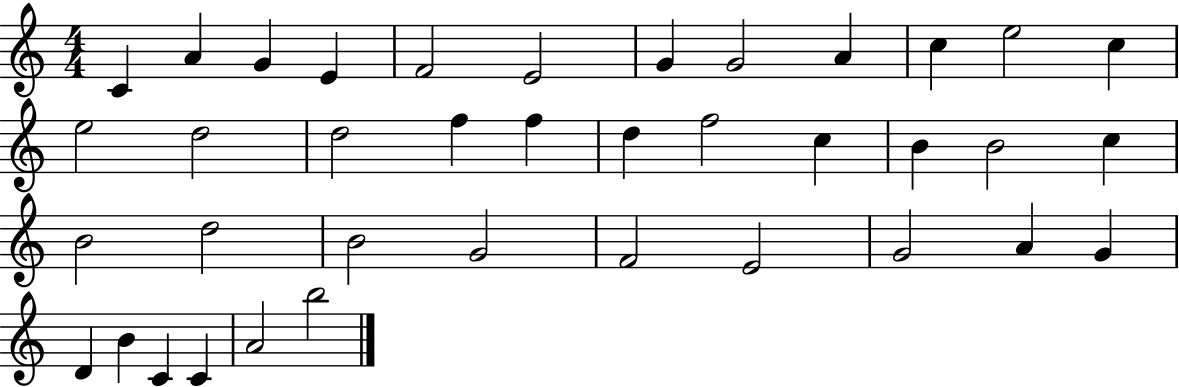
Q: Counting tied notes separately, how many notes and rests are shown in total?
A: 38